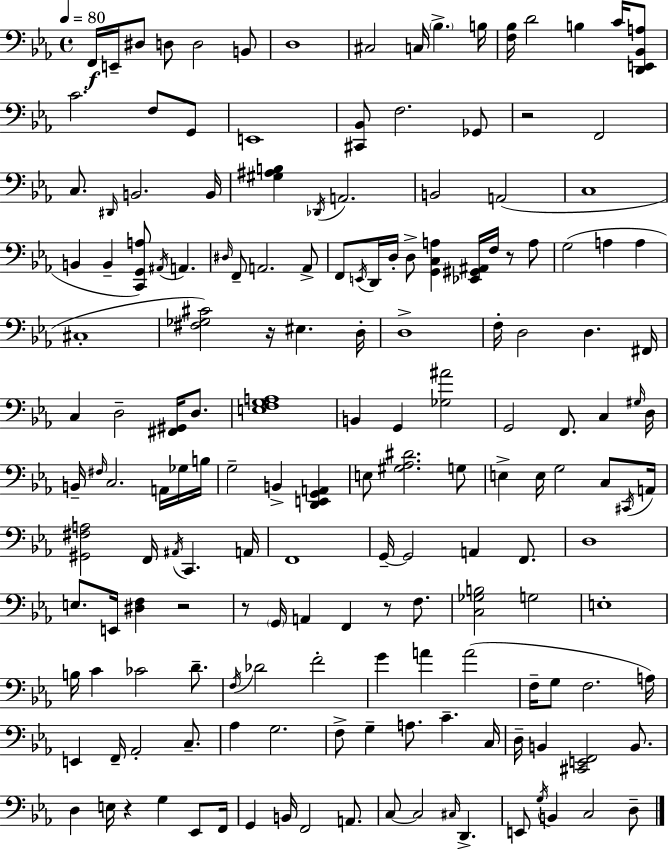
X:1
T:
M:C
L:1/8
Q:1/4=80
K:Cm clef=bass
!f!F,,/2 !tenuto!=E,,/2 ^D, =D, =D,4 =B,, | D,8 | ^C,4 =C,/2 !accent!B,3 =B,/2 | [F,B,]/2 D4 =B,2 C/2 [D,,=E,,_B,,=A,] |
C6 F, G,, | =E,,8 | [^C,,B,,] F,6 _G,, | z4 F,,4 |
C,3/2 {^D,,/2} =B,,6 =B,,/2 | [^G,^A,=B,]2 {/_D,,/2} =A,,6 | =B,,4 (=A,,4 | C,8 |
=B,,2 !tenuto!=B,,2 [C,,G,,=A,]) {/^A,,/2} =A,,3 | {^D,/2} !tenuto!F,, =A,,6 !accent!=A,, | F,, {/=E,,/2} D,,/2 .D,/2 !accent!D, [G,,C,=A,]2 [_E,,^G,,^A,,]/2 F,/2 z =A, | (G,4 =A,2 =A,2 |
.^C,8 | [^F,_G,^C]4) z/2 ^E,3 .D,/2 | !accent!D,8 | .F,/2 D,4 D,3 ^F,,/2 |
C,2 !tenuto!D,4 [^F,,^G,,]/2 D,3/2 | [=E,F,G,=A,]8 | =B,,2 G,,2 [_G,^A]4 | G,,4 F,,3/2 C,2 {^G,/2} D,/2 |
!tenuto!=B,,/2 {^F,/2} C,6 =A,,/2 _G,/2 =B,/2 | !tenuto!G,4 !accent!=B,,2 [D,,=E,,G,,=A,,]2 | =E, [^G,A,^D]6 =G, | !accent!=E,2 =E,/2 G,4 C, {/^C,,/2} =A,,/2 |
[^G,,^F,=A,]4 =F,,/2 {/^A,,/2} C,,3 =A,,/2 | F,,8 | !tenuto!G,,/2- G,,4 =A,,2 F,,3/2 | D,8 |
=E,3/2 =E,,/2 [^D,F,]2 z4 | z G,,/2 =A,,2 F,,2 z F,3/2 | [C,_G,=B,]4 =G,4 | .=E,8 |
=B,/2 C2 _C4 !tenuto!D3/2 | {/F,/2} _D4 .F4 | G2 =A2 (=A4 | !tenuto!F,/2 G, F,6 =A,/2) |
=E,,2 !tenuto!F,,/2 .A,,4 !tenuto!C,3/2 | A,2 G,6 | !accent!F, !tenuto!G,2 =A,3/2 !tenuto!C3 C,/2 | !tenuto!D,/2 =B,,2 [^C,,=E,,F,,]4 =B,,3/2 |
D,2 =E,/2 z2 G,2 _E,, F,,/2 | G,,2 =B,,/2 F,,4 =A,,3/2 | C,- C,4 {^C,/2} !accent!D,,3 | =E,, {/G,/2} =B,,2 C,4 !tenuto!D, |]